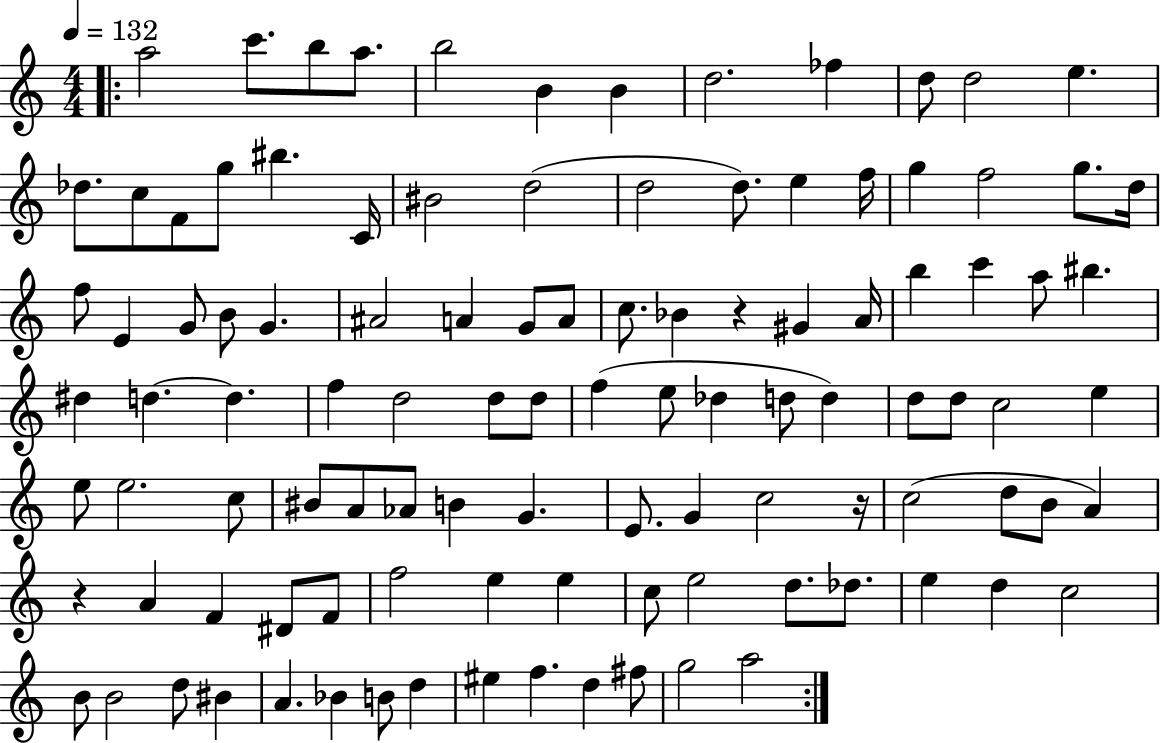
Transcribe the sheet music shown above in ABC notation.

X:1
T:
M:4/4
L:1/8
Q:1/4=132
K:C
|: a4 c'3/2 b a3/2 | b4 B2 B2 | d6 _f2 | d d4 e3 |
_d3/2 c F g ^b3 C/2 | ^B4 (d4 | d4 d3/2) e2 f/2 | g2 f4 g3/2 d/2 |
f E2 G B G3 | ^A4 =A2 G =A | c3/2 _B2 z2 ^G2 A/2 | b2 c'2 a ^b3 |
^d2 =d3- =d3 | f2 d4 d d | (f2 e _d2 =d =d2) | d d c4 e2 |
e e6 c | ^B A _A =B2 G3 | E3/2 G2 c4 z/2 | (c4 d B A2) |
z2 A2 F2 ^D F | f4 e2 e2 | c e4 d3/2 _d3/2 | e2 d2 c4 |
B B4 d ^B2 | A3 _B2 =B d2 | ^e2 f3 d2 ^f | g4 a4 :|